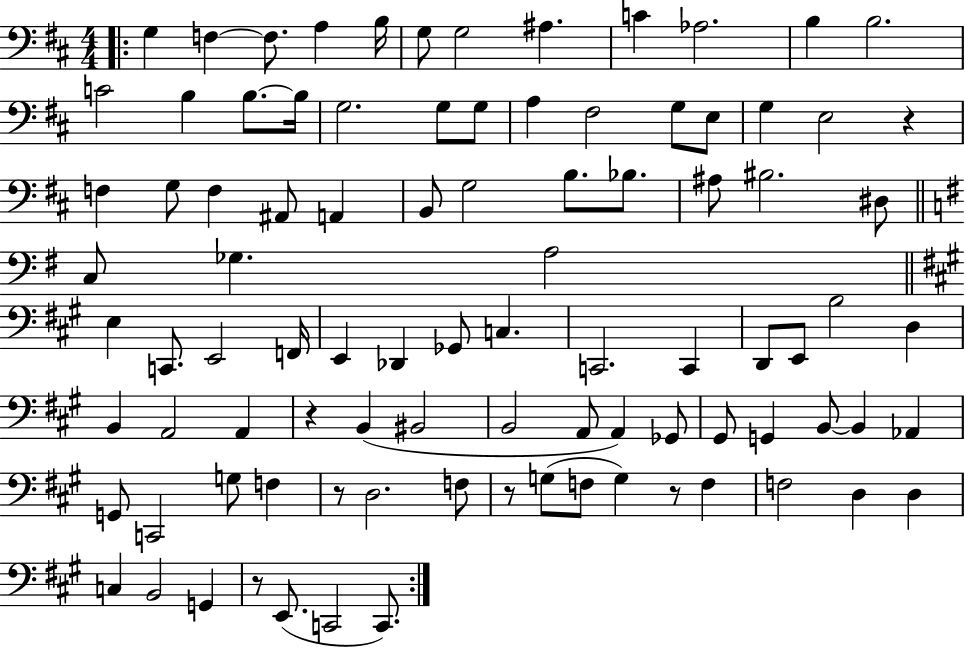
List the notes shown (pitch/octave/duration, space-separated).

G3/q F3/q F3/e. A3/q B3/s G3/e G3/h A#3/q. C4/q Ab3/h. B3/q B3/h. C4/h B3/q B3/e. B3/s G3/h. G3/e G3/e A3/q F#3/h G3/e E3/e G3/q E3/h R/q F3/q G3/e F3/q A#2/e A2/q B2/e G3/h B3/e. Bb3/e. A#3/e B#3/h. D#3/e C3/e Gb3/q. A3/h E3/q C2/e. E2/h F2/s E2/q Db2/q Gb2/e C3/q. C2/h. C2/q D2/e E2/e B3/h D3/q B2/q A2/h A2/q R/q B2/q B#2/h B2/h A2/e A2/q Gb2/e G#2/e G2/q B2/e B2/q Ab2/q G2/e C2/h G3/e F3/q R/e D3/h. F3/e R/e G3/e F3/e G3/q R/e F3/q F3/h D3/q D3/q C3/q B2/h G2/q R/e E2/e. C2/h C2/e.